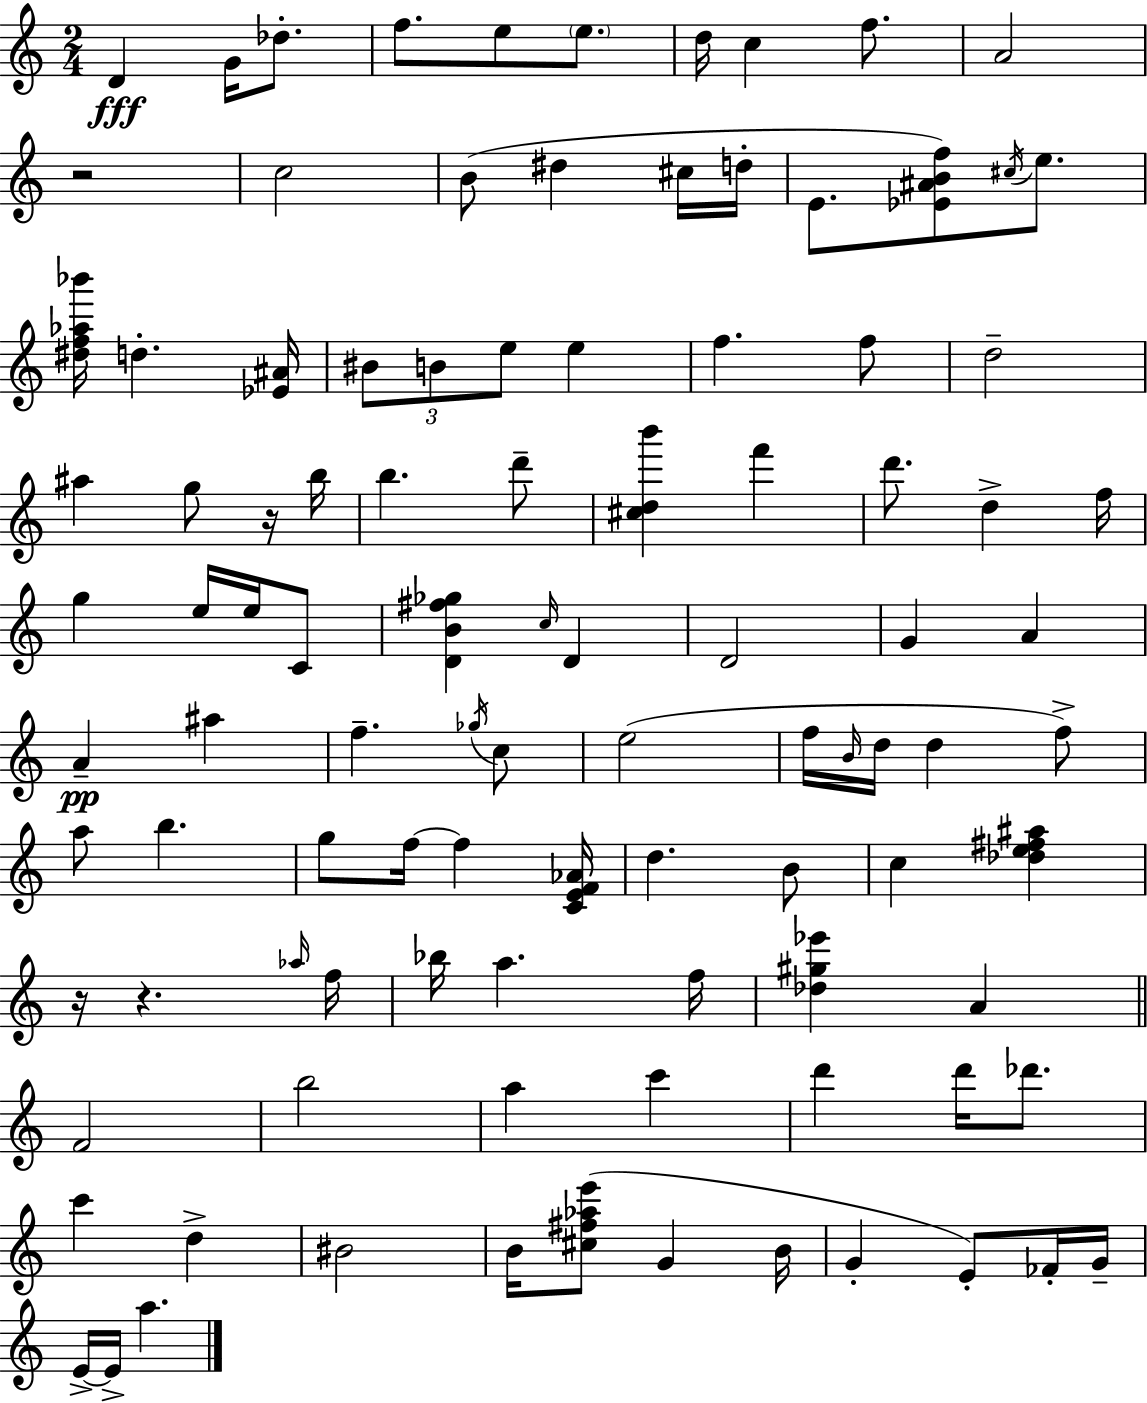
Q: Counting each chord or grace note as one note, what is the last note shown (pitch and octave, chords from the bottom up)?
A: A5